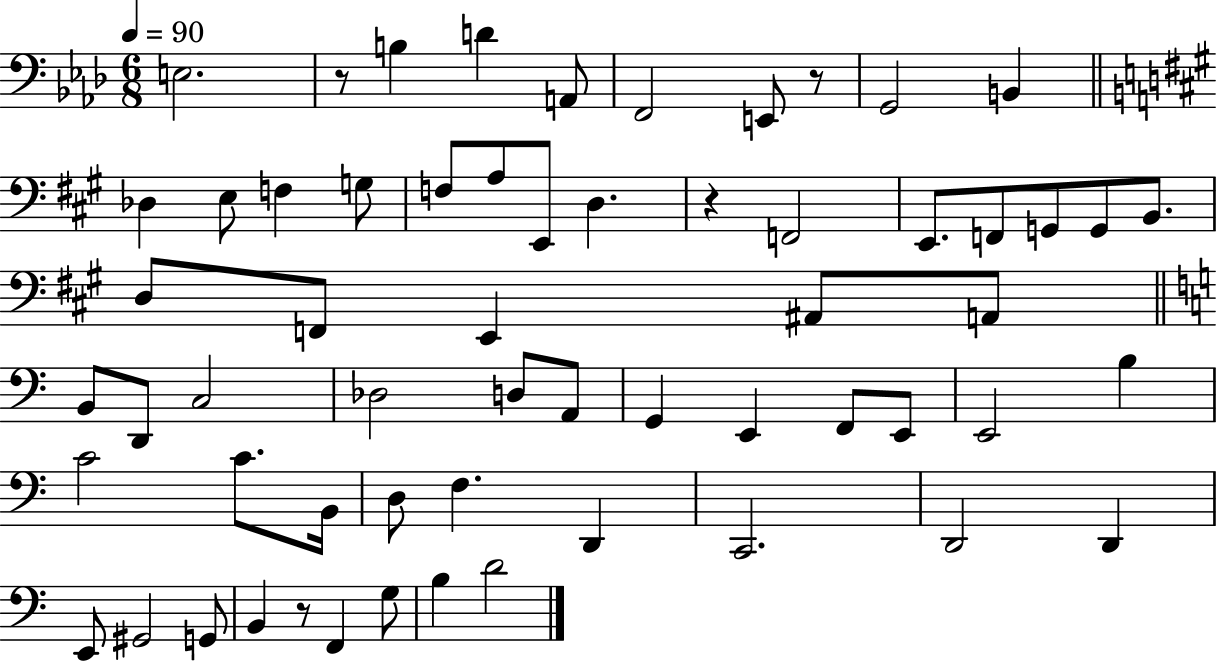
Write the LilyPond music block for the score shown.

{
  \clef bass
  \numericTimeSignature
  \time 6/8
  \key aes \major
  \tempo 4 = 90
  e2. | r8 b4 d'4 a,8 | f,2 e,8 r8 | g,2 b,4 | \break \bar "||" \break \key a \major des4 e8 f4 g8 | f8 a8 e,8 d4. | r4 f,2 | e,8. f,8 g,8 g,8 b,8. | \break d8 f,8 e,4 ais,8 a,8 | \bar "||" \break \key c \major b,8 d,8 c2 | des2 d8 a,8 | g,4 e,4 f,8 e,8 | e,2 b4 | \break c'2 c'8. b,16 | d8 f4. d,4 | c,2. | d,2 d,4 | \break e,8 gis,2 g,8 | b,4 r8 f,4 g8 | b4 d'2 | \bar "|."
}